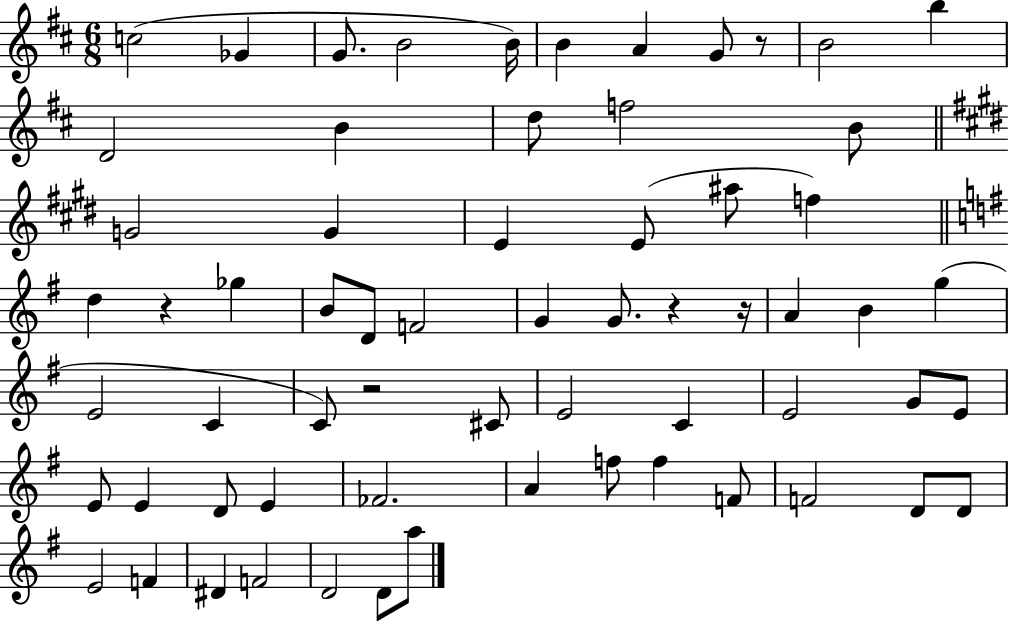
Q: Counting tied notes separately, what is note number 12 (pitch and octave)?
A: B4